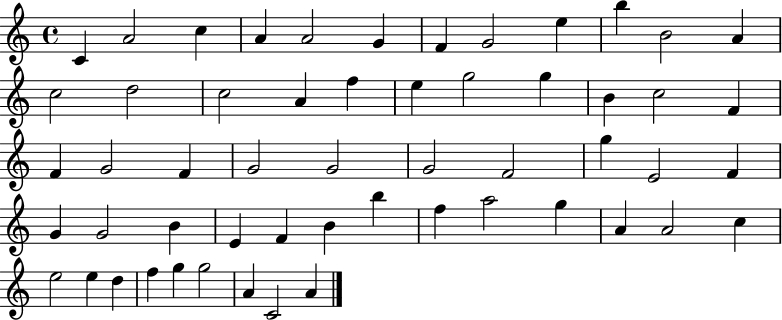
{
  \clef treble
  \time 4/4
  \defaultTimeSignature
  \key c \major
  c'4 a'2 c''4 | a'4 a'2 g'4 | f'4 g'2 e''4 | b''4 b'2 a'4 | \break c''2 d''2 | c''2 a'4 f''4 | e''4 g''2 g''4 | b'4 c''2 f'4 | \break f'4 g'2 f'4 | g'2 g'2 | g'2 f'2 | g''4 e'2 f'4 | \break g'4 g'2 b'4 | e'4 f'4 b'4 b''4 | f''4 a''2 g''4 | a'4 a'2 c''4 | \break e''2 e''4 d''4 | f''4 g''4 g''2 | a'4 c'2 a'4 | \bar "|."
}